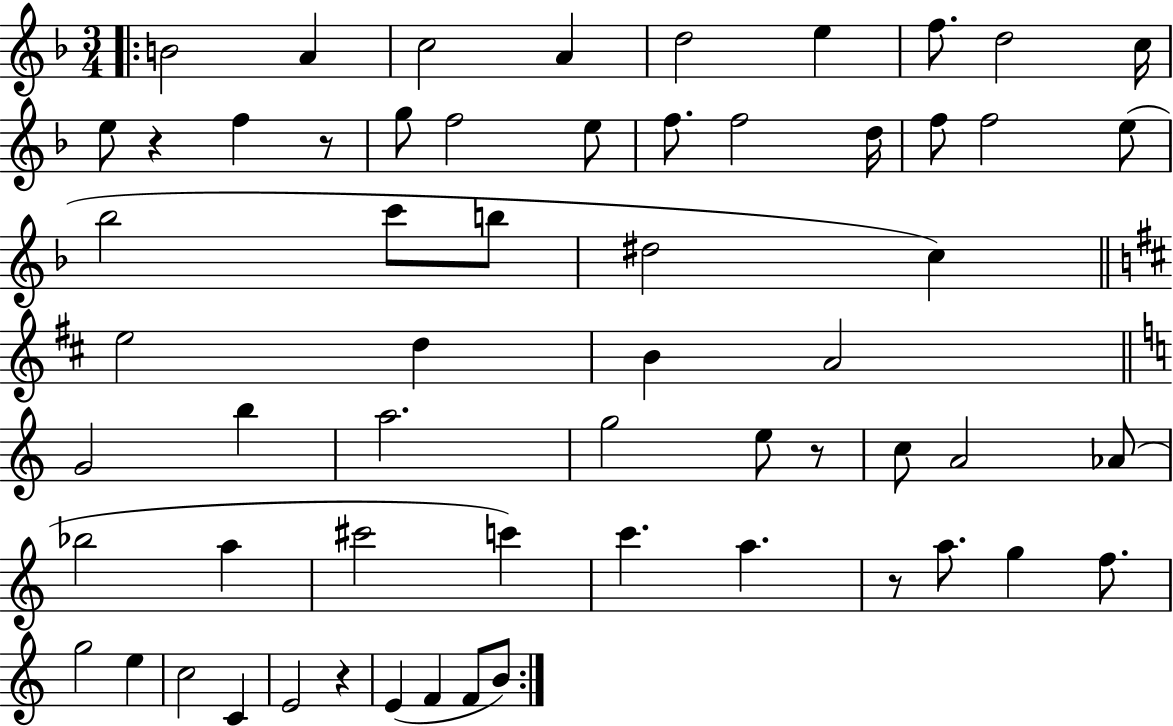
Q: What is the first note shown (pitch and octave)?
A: B4